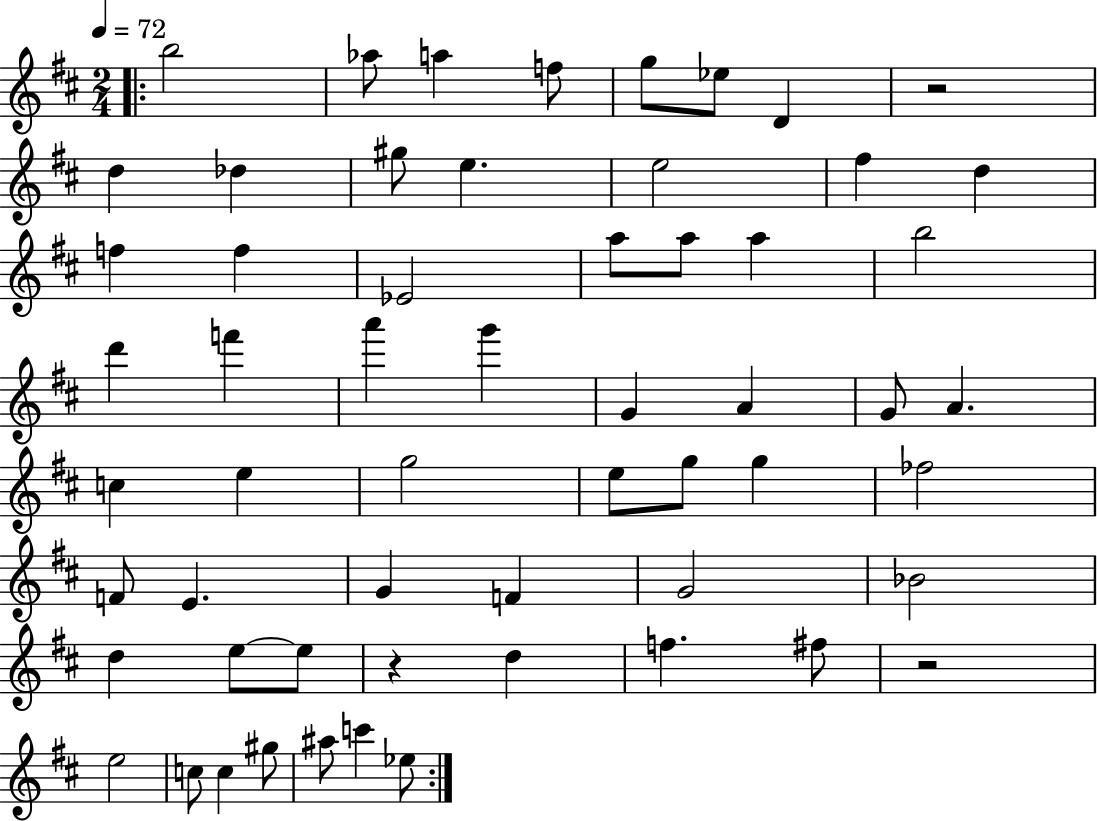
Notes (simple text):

B5/h Ab5/e A5/q F5/e G5/e Eb5/e D4/q R/h D5/q Db5/q G#5/e E5/q. E5/h F#5/q D5/q F5/q F5/q Eb4/h A5/e A5/e A5/q B5/h D6/q F6/q A6/q G6/q G4/q A4/q G4/e A4/q. C5/q E5/q G5/h E5/e G5/e G5/q Fb5/h F4/e E4/q. G4/q F4/q G4/h Bb4/h D5/q E5/e E5/e R/q D5/q F5/q. F#5/e R/h E5/h C5/e C5/q G#5/e A#5/e C6/q Eb5/e